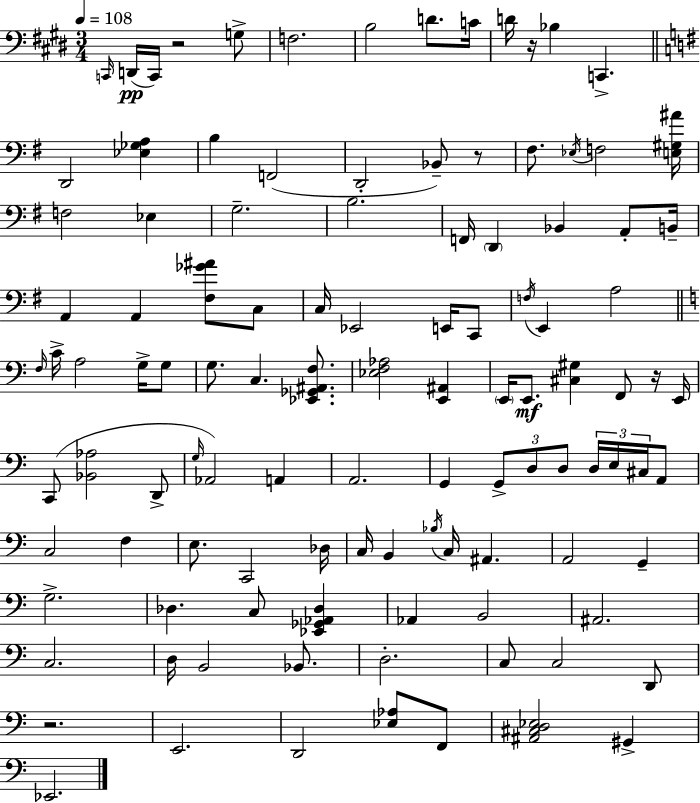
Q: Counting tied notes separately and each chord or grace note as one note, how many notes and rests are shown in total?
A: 110